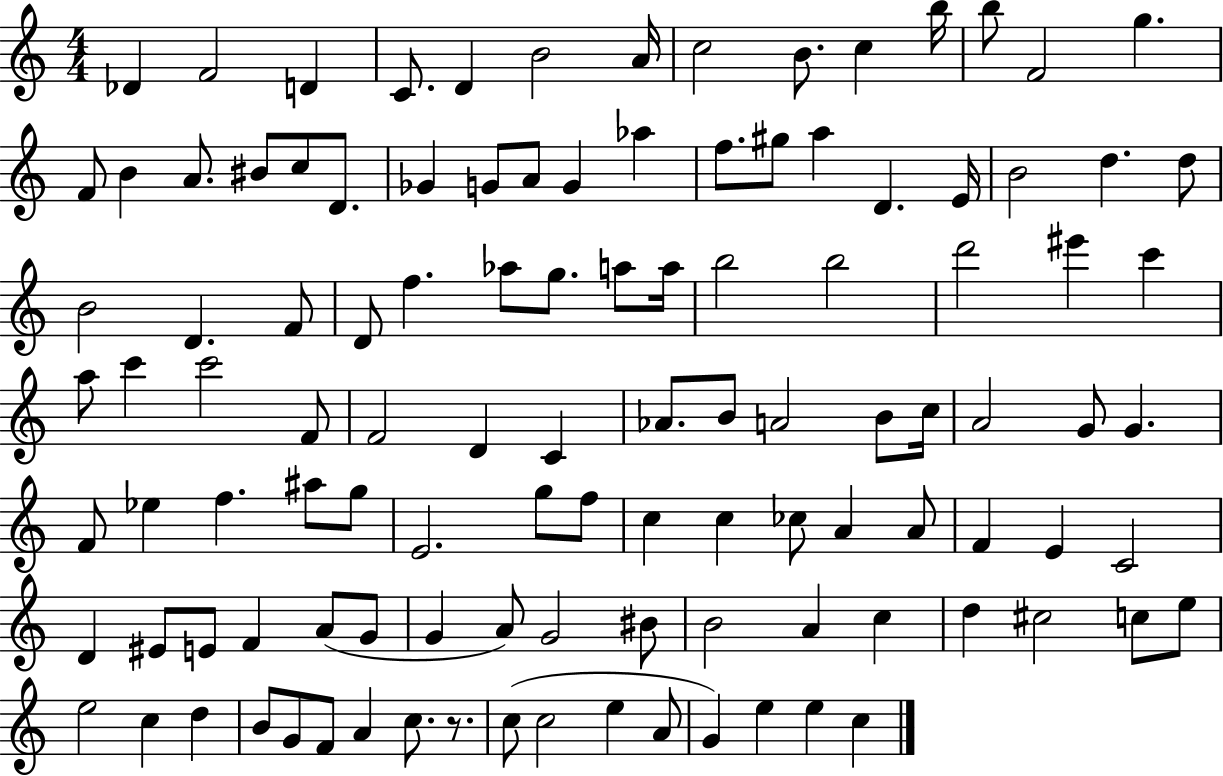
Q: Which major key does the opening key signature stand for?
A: C major